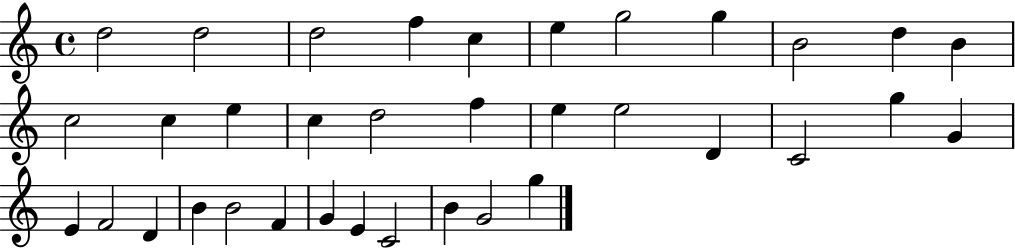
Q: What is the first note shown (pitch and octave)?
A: D5